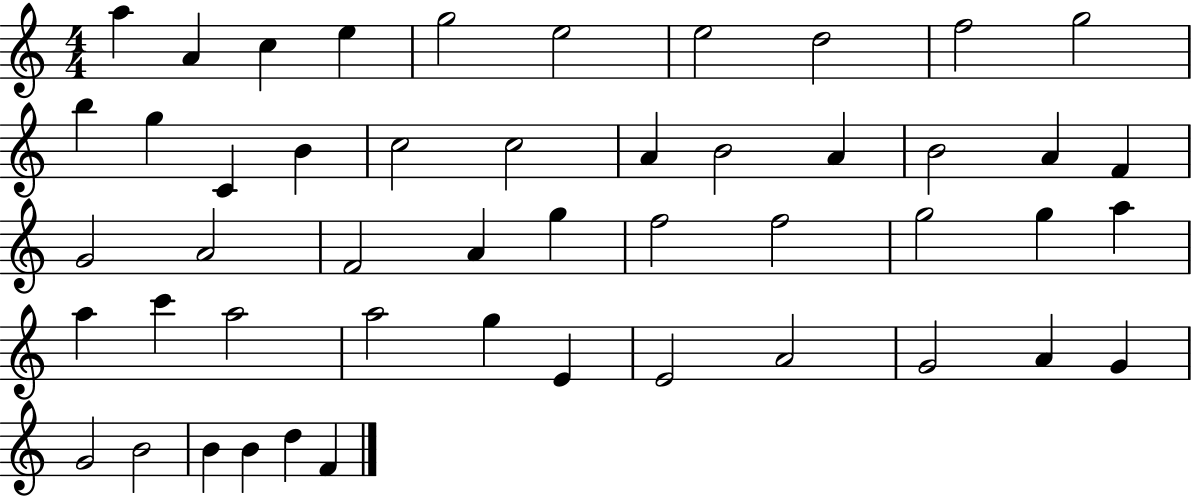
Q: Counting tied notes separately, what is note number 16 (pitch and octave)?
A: C5